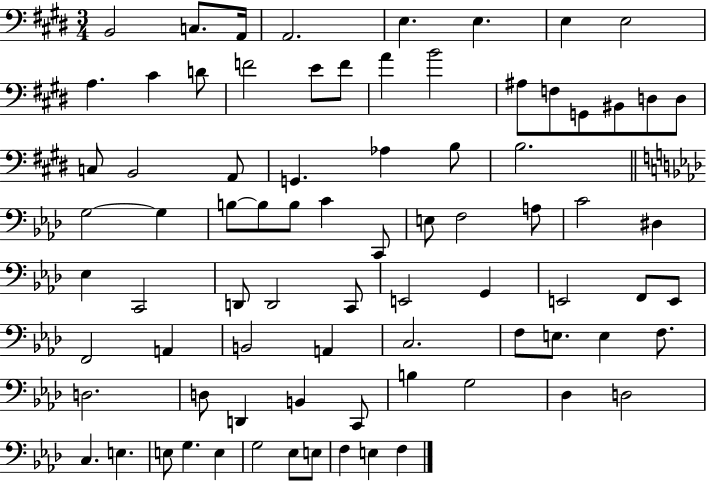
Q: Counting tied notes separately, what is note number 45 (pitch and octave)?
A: D2